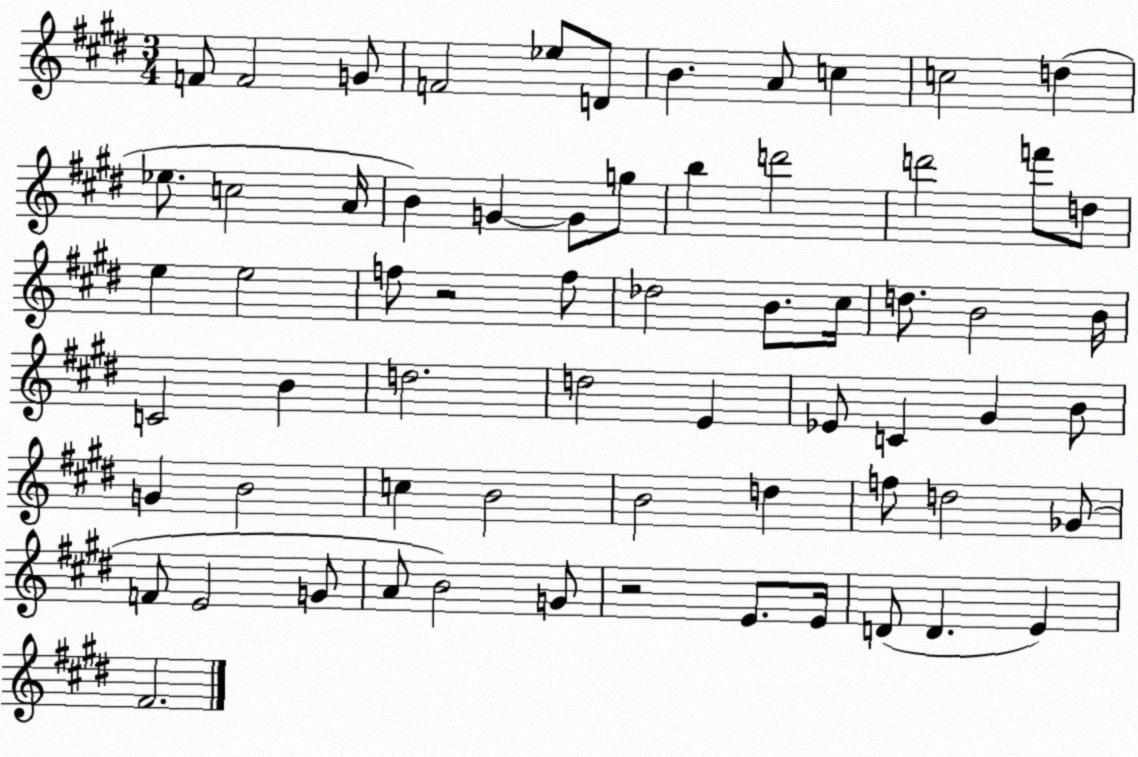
X:1
T:
M:3/4
L:1/8
K:E
=F =F4 =G | =F4 _e =D | B3 A =c2 | =c4 (=d2 |
_e3/2 =c4 A/2 | B2) =G2- =G =g | b2 =d'4 | =d'4 =f' =d |
e2 e4 | =f z4 =f | _d4 B3/2 c/2 | =d3/2 B4 B/2 |
=C4 B2 | =d6 | =d4 E2 | _E =C2 G2 B |
=G2 B4 | =c2 B4 | B4 =d2 | =f =d4 (_G |
=F E4 =G | A B4) =G | z4 E3/2 E/2 | (=D =D3 E2) |
F6 |]